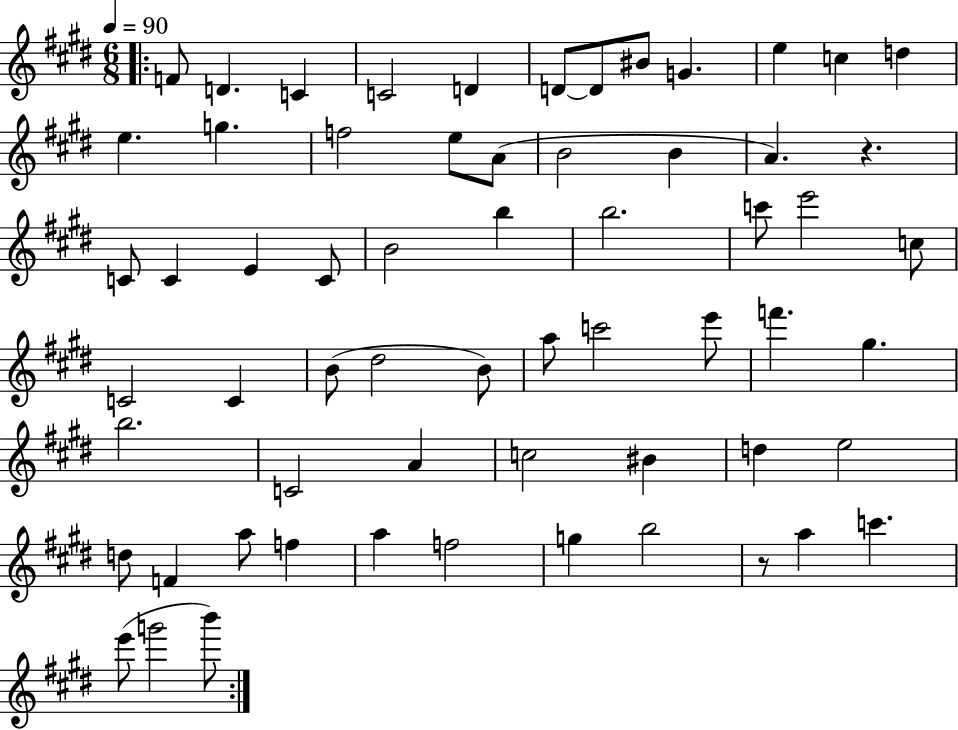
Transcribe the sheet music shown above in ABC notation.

X:1
T:
M:6/8
L:1/8
Q:1/4=90
K:E
|: =F =D3 =C2 | =C4 =D2 | =D- =D ^B =G3 | e2 =c2 =d2 |
e3 =g3 | =f4 e (A | B4 B2 | A3) z3 |
=C =C2 E2 =C | B4 b2 | b6 | =c' e'4 =c |
=C4 =C2 | (B d4 B) | a =c'4 e' | =f'3 g3 |
b6 | =C4 A2 | =c4 ^B2 | =d2 e4 |
=d =F2 a =f2 | a2 =f4 | =g2 b4 | z a2 =c'3 |
(e' =g'4 b') :|